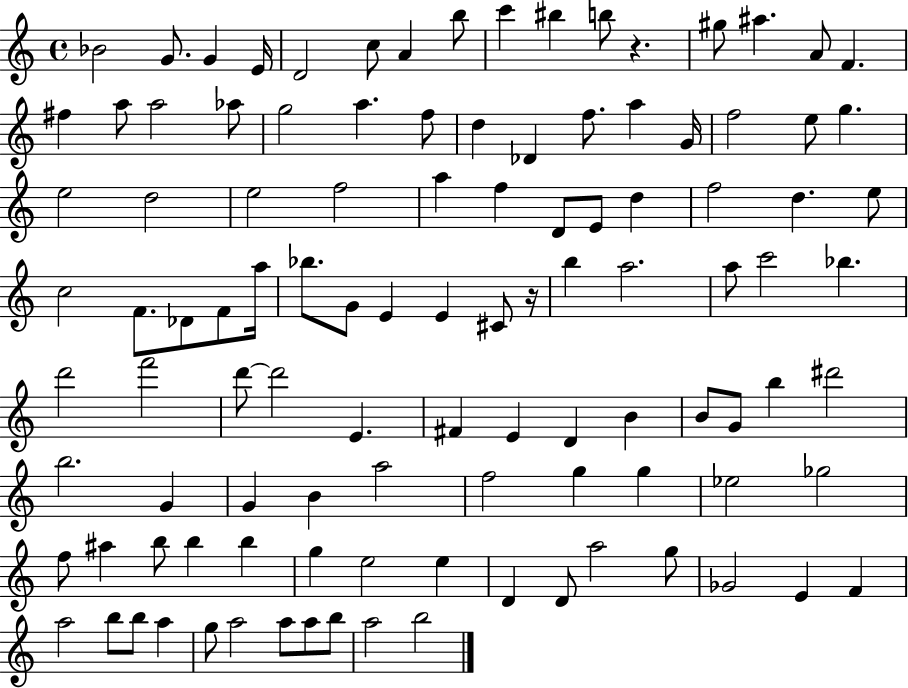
X:1
T:
M:C
L:1/8
K:C
_B4 G3/2 G2 E/2 | D4 c A2 b | c'2 ^b2 =b z3 | ^g ^a3 =A F3 |
^f2 a a4 _a | g4 a3 f | d2 _D2 f3/2 a2 G/2 | f4 e g3 |
e4 d4 | e4 f4 | a2 f2 D E d2 | f4 d3 e |
c4 F3/2 _D F a/2 | _b3/2 G E2 E2 ^C z/2 | b2 a6 | a c'4 _b3 |
d'4 f'4 | d'- d'4 E3 | ^F2 E2 D2 B2 | B G b2 ^d'4 |
b6 G2 | G2 B2 a4 | f4 g2 g2 | _e4 _g4 |
f ^a2 b b2 b2 | g2 e4 e2 | D2 D a4 g | _G4 E2 F2 |
a4 b b a2 | g a4 a a b | a4 b4 |]